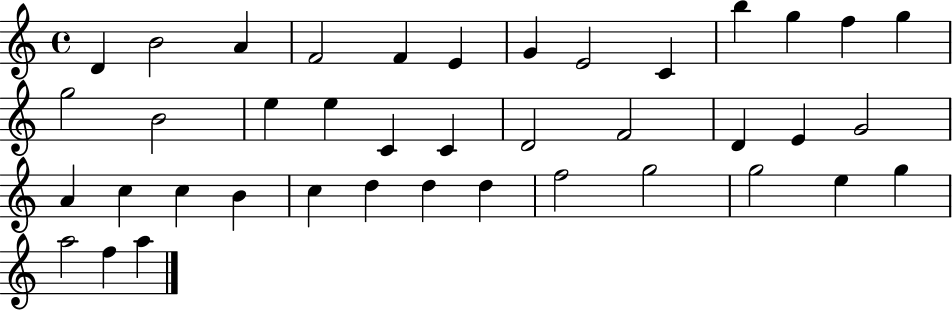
X:1
T:
M:C
L:1/8
K:C
D2 B4 A2 | F4 F2 E2 | G2 E4 C2 | b2 g2 f2 g2 |
g4 B4 | e2 e2 C2 C2 | D4 F4 | D2 E2 G4 |
A2 c2 c2 B2 | c2 d2 d2 d2 | f4 g4 | g4 e2 g2 |
a4 f2 a2 |]